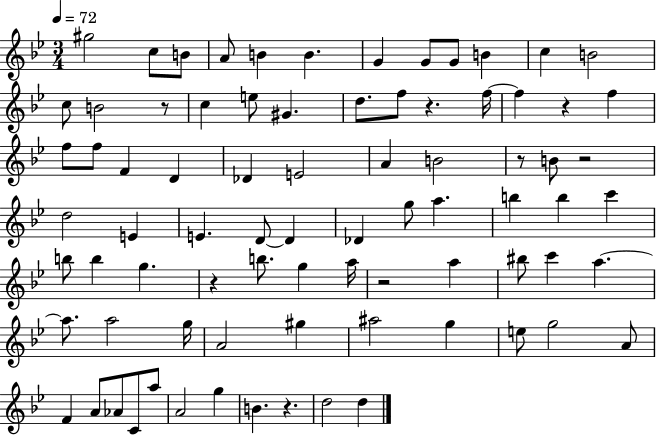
{
  \clef treble
  \numericTimeSignature
  \time 3/4
  \key bes \major
  \tempo 4 = 72
  gis''2 c''8 b'8 | a'8 b'4 b'4. | g'4 g'8 g'8 b'4 | c''4 b'2 | \break c''8 b'2 r8 | c''4 e''8 gis'4. | d''8. f''8 r4. f''16~ | f''4 r4 f''4 | \break f''8 f''8 f'4 d'4 | des'4 e'2 | a'4 b'2 | r8 b'8 r2 | \break d''2 e'4 | e'4. d'8~ d'4 | des'4 g''8 a''4. | b''4 b''4 c'''4 | \break b''8 b''4 g''4. | r4 b''8. g''4 a''16 | r2 a''4 | bis''8 c'''4 a''4.~ | \break a''8. a''2 g''16 | a'2 gis''4 | ais''2 g''4 | e''8 g''2 a'8 | \break f'4 a'8 aes'8 c'8 a''8 | a'2 g''4 | b'4. r4. | d''2 d''4 | \break \bar "|."
}